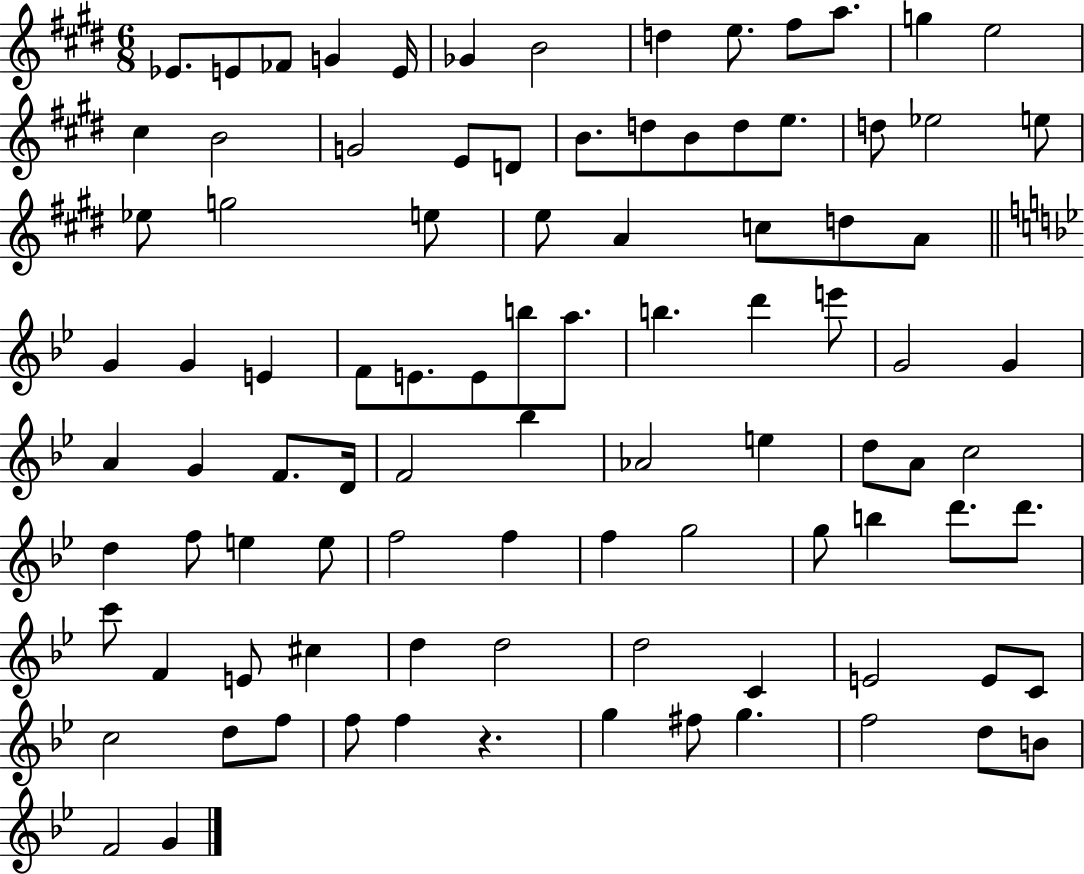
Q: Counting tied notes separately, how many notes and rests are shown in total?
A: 95